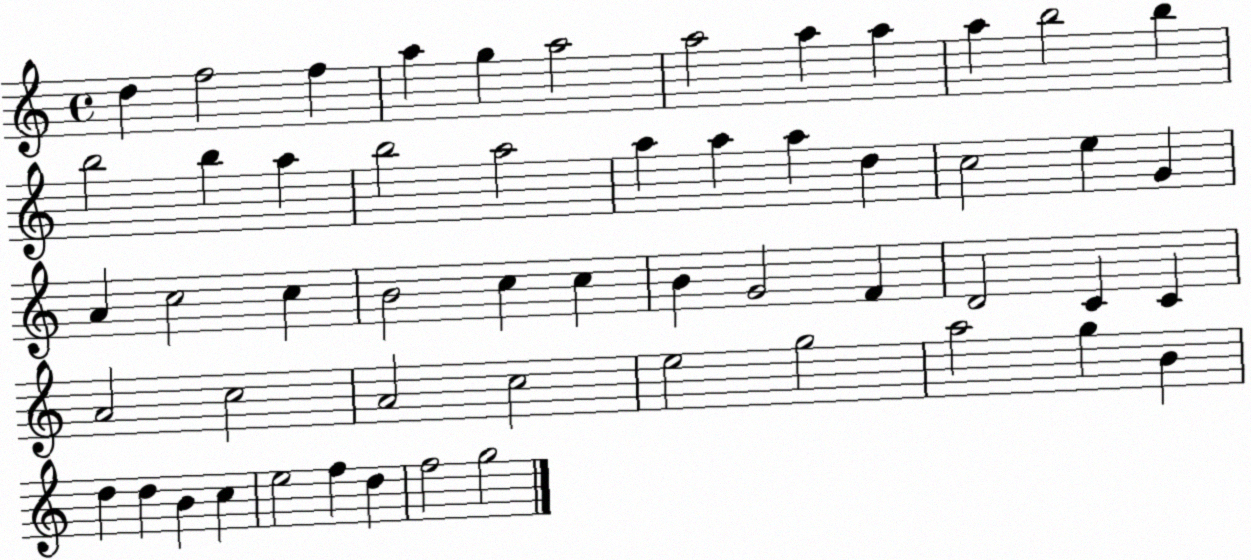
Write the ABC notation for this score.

X:1
T:
M:C
L:1/8
K:C
d2 f4 f2 | a2 g2 a4 | a4 a2 a2 | a2 b4 b2 |
b4 b2 a2 | b4 a4 | a2 a2 a2 d2 | c4 e2 G2 |
A2 c4 c2 | B4 c2 c2 | B2 G4 F2 | D4 C2 C2 |
A4 c4 | A4 c4 | e4 g4 | a4 g2 B2 |
d2 d2 B2 c2 | e4 f2 d2 | f4 g4 |]